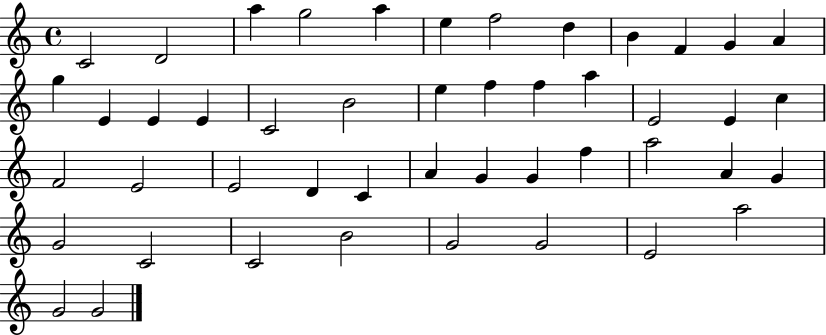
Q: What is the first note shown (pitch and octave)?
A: C4